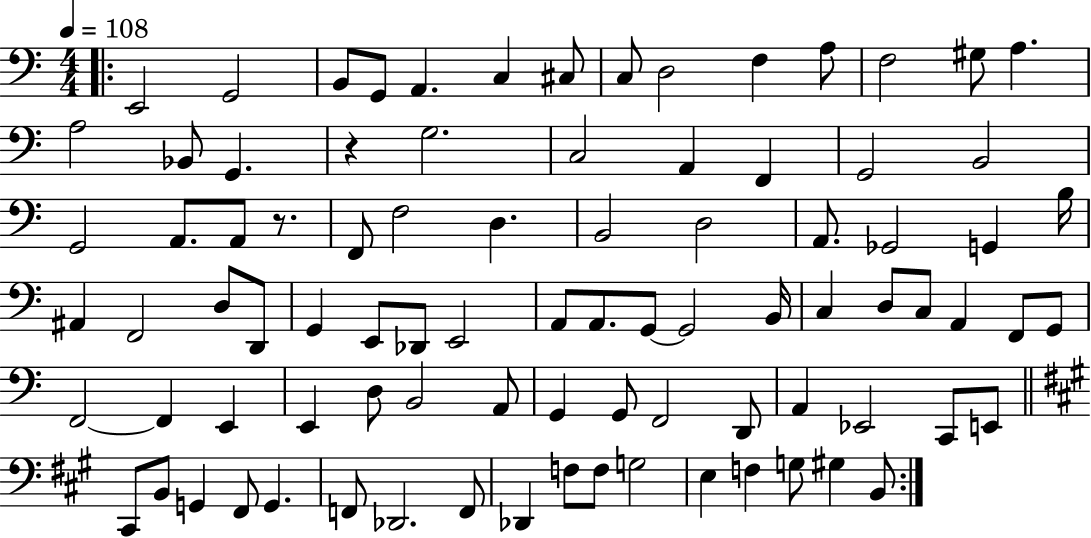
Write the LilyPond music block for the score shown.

{
  \clef bass
  \numericTimeSignature
  \time 4/4
  \key c \major
  \tempo 4 = 108
  \repeat volta 2 { \bar ".|:" e,2 g,2 | b,8 g,8 a,4. c4 cis8 | c8 d2 f4 a8 | f2 gis8 a4. | \break a2 bes,8 g,4. | r4 g2. | c2 a,4 f,4 | g,2 b,2 | \break g,2 a,8. a,8 r8. | f,8 f2 d4. | b,2 d2 | a,8. ges,2 g,4 b16 | \break ais,4 f,2 d8 d,8 | g,4 e,8 des,8 e,2 | a,8 a,8. g,8~ g,2 b,16 | c4 d8 c8 a,4 f,8 g,8 | \break f,2~ f,4 e,4 | e,4 d8 b,2 a,8 | g,4 g,8 f,2 d,8 | a,4 ees,2 c,8 e,8 | \break \bar "||" \break \key a \major cis,8 b,8 g,4 fis,8 g,4. | f,8 des,2. f,8 | des,4 f8 f8 g2 | e4 f4 g8 gis4 b,8 | \break }
}